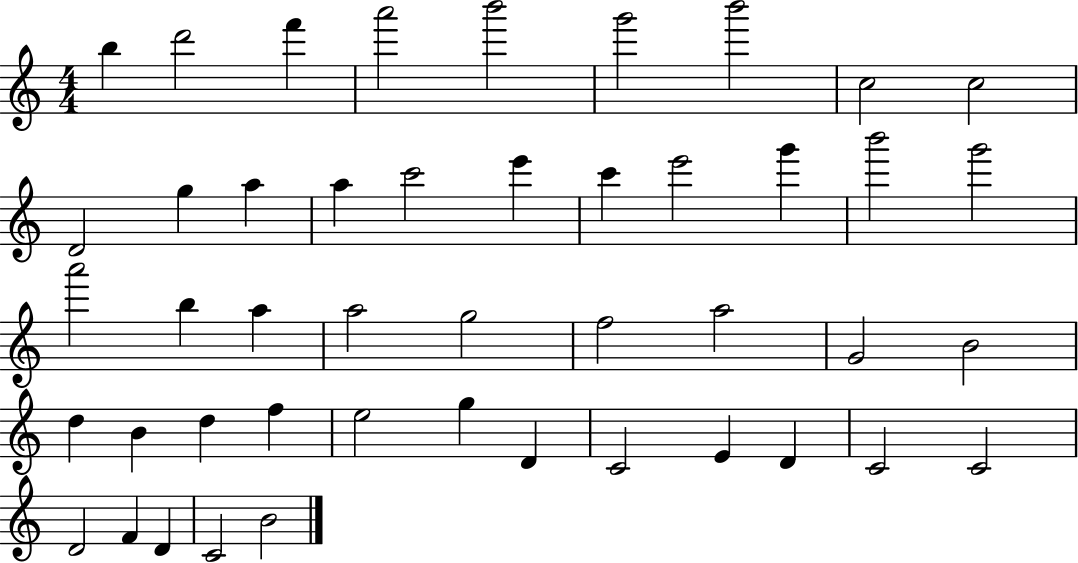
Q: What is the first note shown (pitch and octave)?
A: B5